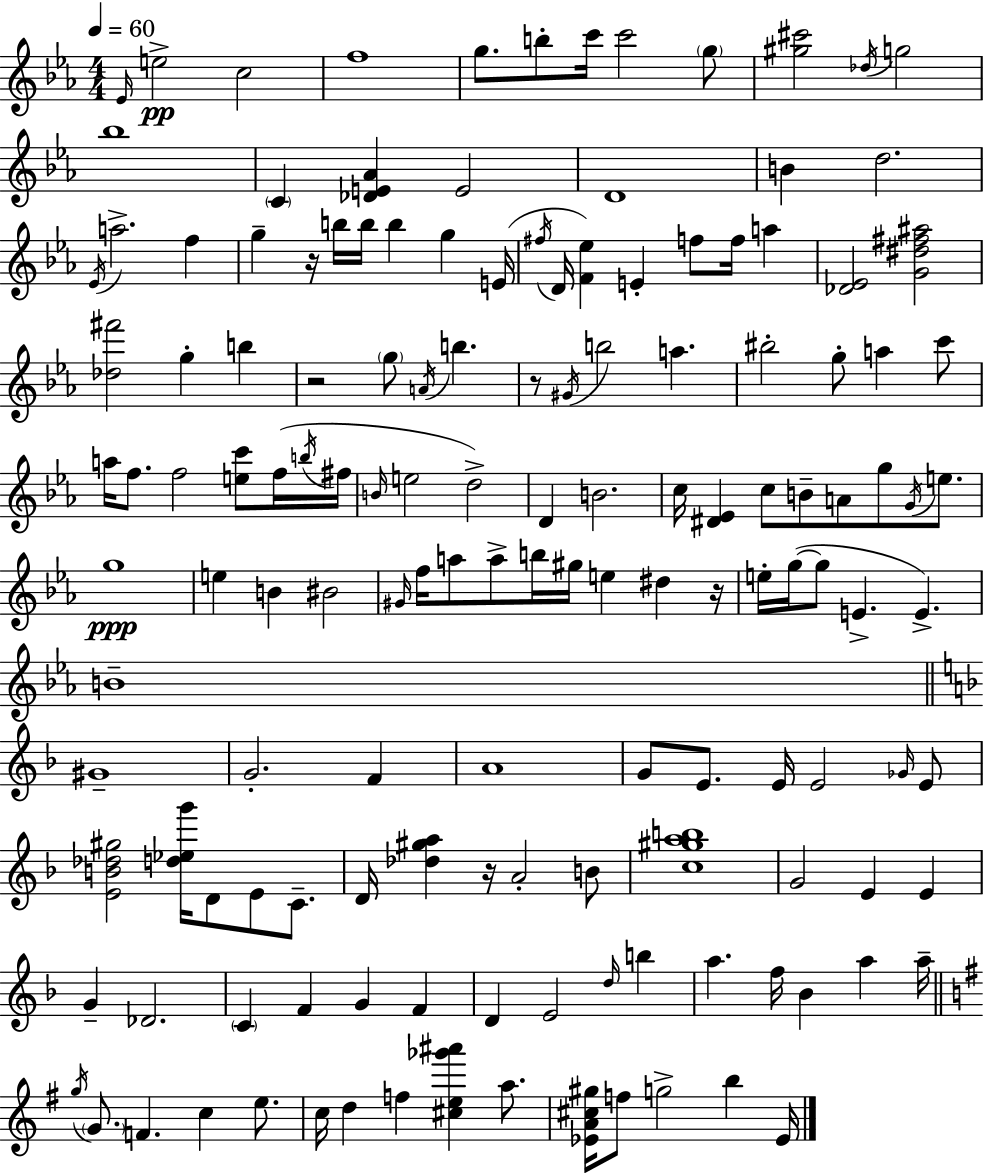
X:1
T:
M:4/4
L:1/8
Q:1/4=60
K:Cm
{E/2} !pp!!accent!=e4 c4 | f8 | g3/2 .=b c'/2 c'4 g | [^g^c']4 {/_d/2} =g4 |
b8 | C2 [_D=EA]2 =E4 | D8 | =B2 d6 |
{/E/2} !accent!=a6 f2 | !tenuto!g2 z/2 =b/2 =b/2 =b2 g2 (=E/2 | {/^f/2} D/2 [=Fe]2) .=E2 =f =f/2 =a2 | [_DE]4 [G^d^f^a]4 |
[_d^f']4 .g2 =b2 | z4 g {/=A/2} =b3 | z {/^G/2} =b4 =a3 | .^b4 .g =a2 c' |
=a/2 f3/2 f4 [=ec'] (f/2 {/=b/2} ^f/2 | {=B/2} =e4 !accent!d4) | D2 =B6 | c/2 [^DE]2 c !tenuto!=B =A g {/G/2} =e3/2 |
!ppp!g8 | =e2 =B2 ^B4 | {^G/2} f/2 =a !accent!=a =b/2 ^g/2 =e2 ^d2 z/2 | .=e/2 (g/2- g !accent!=E3 !accent!=E3) |
!tenuto!=B8 ||
K:F
!tenuto!^G8 | .G6 F2 | A8 | G E3/2 E/2 E4 {_G/2} E |
[E=B_d^g]4 [=d_e=g']/2 =D =E !tenuto!C3/2 | D/2 [_d^ga]2 z/2 .A4 =B | [c^ga=b]8 | G4 E2 E2 |
!tenuto!G2 _D6 | C2 F2 G2 F2 | D2 E4 {d/2} =b2 | a3 f/2 B2 a2 !tenuto!a/2 ||
K:G
{/g/2} G3/2 =F3 c2 e3/2 | c/2 d2 =f2 [^ce_g'^a']2 =a3/2 | [_EA^c^g]/2 =f !accent!=g4 b2 _E/2 |]